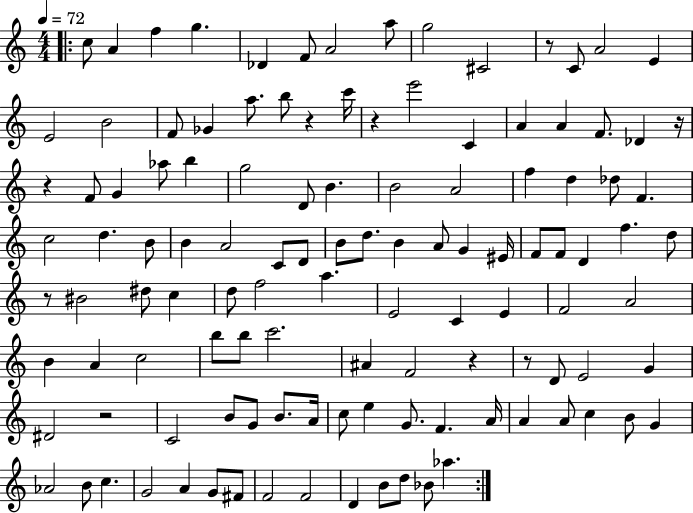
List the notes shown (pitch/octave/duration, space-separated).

C5/e A4/q F5/q G5/q. Db4/q F4/e A4/h A5/e G5/h C#4/h R/e C4/e A4/h E4/q E4/h B4/h F4/e Gb4/q A5/e. B5/e R/q C6/s R/q E6/h C4/q A4/q A4/q F4/e. Db4/q R/s R/q F4/e G4/q Ab5/e B5/q G5/h D4/e B4/q. B4/h A4/h F5/q D5/q Db5/e F4/q. C5/h D5/q. B4/e B4/q A4/h C4/e D4/e B4/e D5/e. B4/q A4/e G4/q E#4/s F4/e F4/e D4/q F5/q. D5/e R/e B#4/h D#5/e C5/q D5/e F5/h A5/q. E4/h C4/q E4/q F4/h A4/h B4/q A4/q C5/h B5/e B5/e C6/h. A#4/q F4/h R/q R/e D4/e E4/h G4/q D#4/h R/h C4/h B4/e G4/e B4/e. A4/s C5/e E5/q G4/e. F4/q. A4/s A4/q A4/e C5/q B4/e G4/q Ab4/h B4/e C5/q. G4/h A4/q G4/e F#4/e F4/h F4/h D4/q B4/e D5/e Bb4/e Ab5/q.